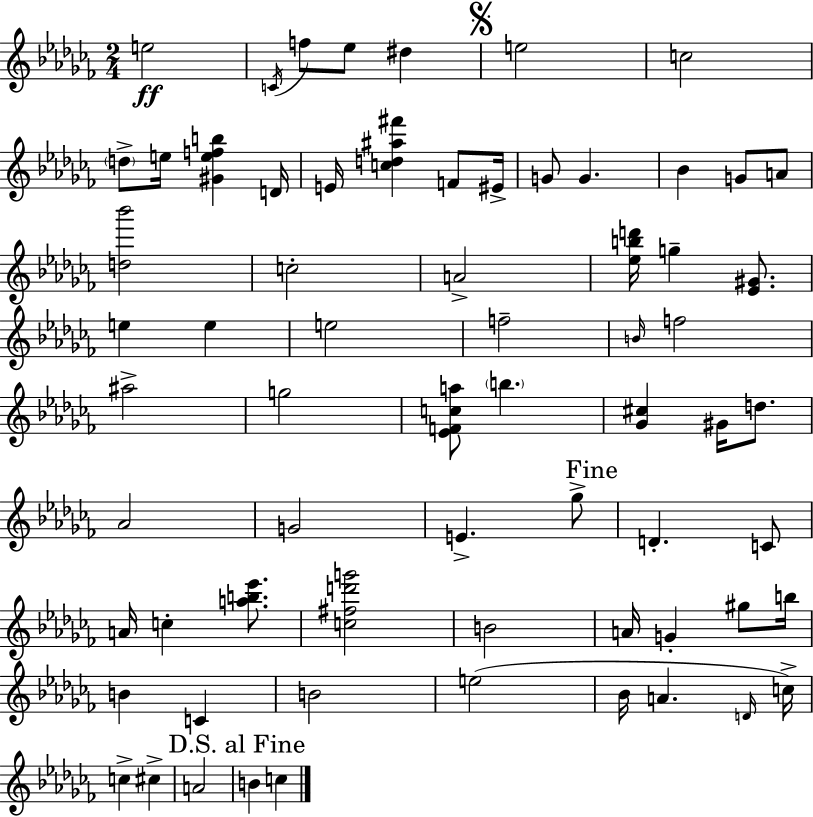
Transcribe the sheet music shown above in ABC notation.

X:1
T:
M:2/4
L:1/8
K:Abm
!ff!=e4 | {/=C/2} =f e ^d2 !segno!| =e4 | =c4 |
!accent!=d =e/2 [^G=e=f=b]2 =D/2 | =E/2 [=c=d^a^f']2 =F !accent!^E/2 | =G =G3 | B2 =G =A |
[=db']4 | .=c4 | !accent!=A4 | [e=b=d']/2 !tenuto!=g2 [E^G]3/2 |
=e2 =e2 | =e4 | !tenuto!=f4 | {=B/2} =f4 |
!accent!^a4 | =g4 | [E=F=c=a] =b3 | [G^c]2 ^G/2 =d3/2 |
A4 | =G4 | !accent!=E3 !accent!g "^Fine"| .=D3 =C |
=A/2 .=c2 [=a=be']3/2 | [=c^f=d'=g']4 | =B4 | =A/2 .=G2 ^g =b/2 |
=B2 =C2 | =B4 | (=e4 | B/2 =A3 {=D/2} !accent!=c/2) |
!accent!=c2 !accent!^c2 | =A4 | =B2 =c2 "^D.S. al Fine"|]